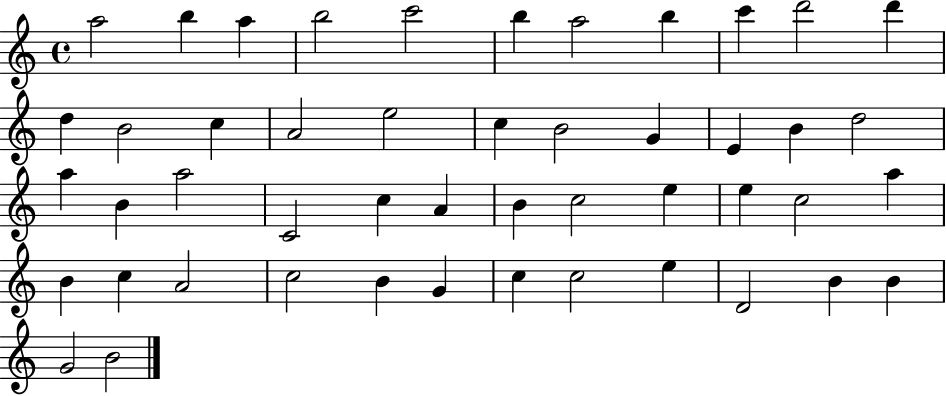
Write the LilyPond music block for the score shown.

{
  \clef treble
  \time 4/4
  \defaultTimeSignature
  \key c \major
  a''2 b''4 a''4 | b''2 c'''2 | b''4 a''2 b''4 | c'''4 d'''2 d'''4 | \break d''4 b'2 c''4 | a'2 e''2 | c''4 b'2 g'4 | e'4 b'4 d''2 | \break a''4 b'4 a''2 | c'2 c''4 a'4 | b'4 c''2 e''4 | e''4 c''2 a''4 | \break b'4 c''4 a'2 | c''2 b'4 g'4 | c''4 c''2 e''4 | d'2 b'4 b'4 | \break g'2 b'2 | \bar "|."
}